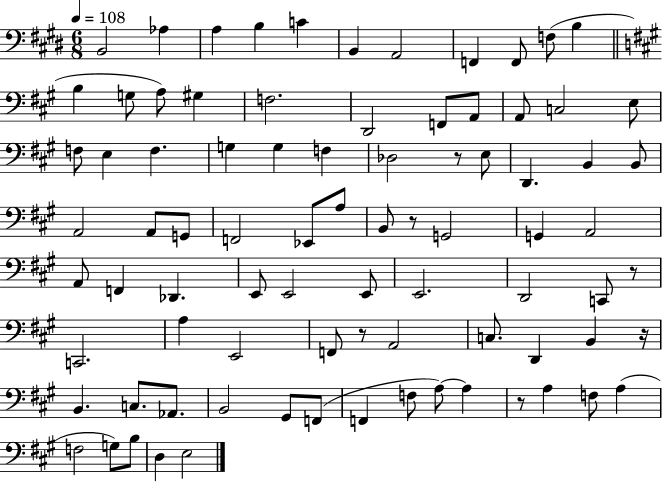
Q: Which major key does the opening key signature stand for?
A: E major